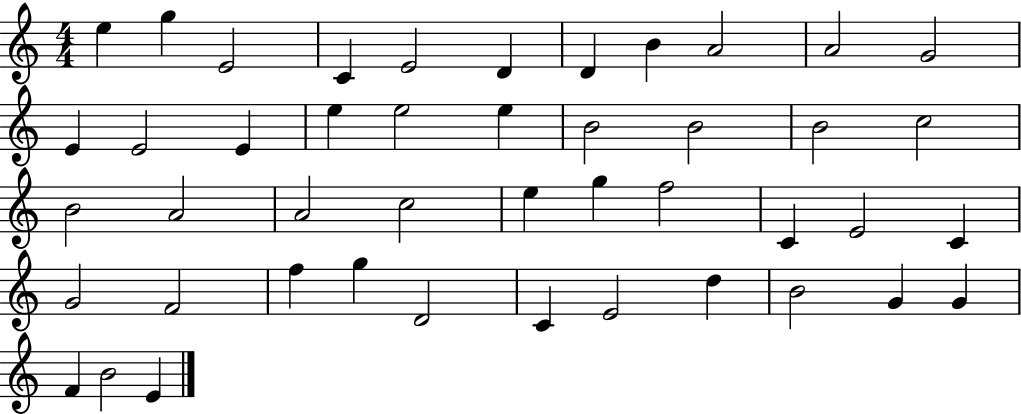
{
  \clef treble
  \numericTimeSignature
  \time 4/4
  \key c \major
  e''4 g''4 e'2 | c'4 e'2 d'4 | d'4 b'4 a'2 | a'2 g'2 | \break e'4 e'2 e'4 | e''4 e''2 e''4 | b'2 b'2 | b'2 c''2 | \break b'2 a'2 | a'2 c''2 | e''4 g''4 f''2 | c'4 e'2 c'4 | \break g'2 f'2 | f''4 g''4 d'2 | c'4 e'2 d''4 | b'2 g'4 g'4 | \break f'4 b'2 e'4 | \bar "|."
}